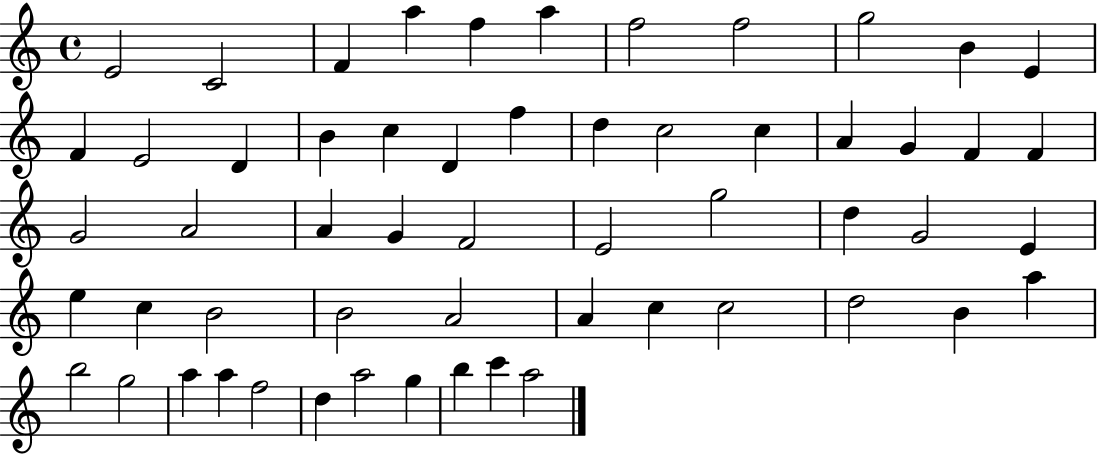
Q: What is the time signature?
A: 4/4